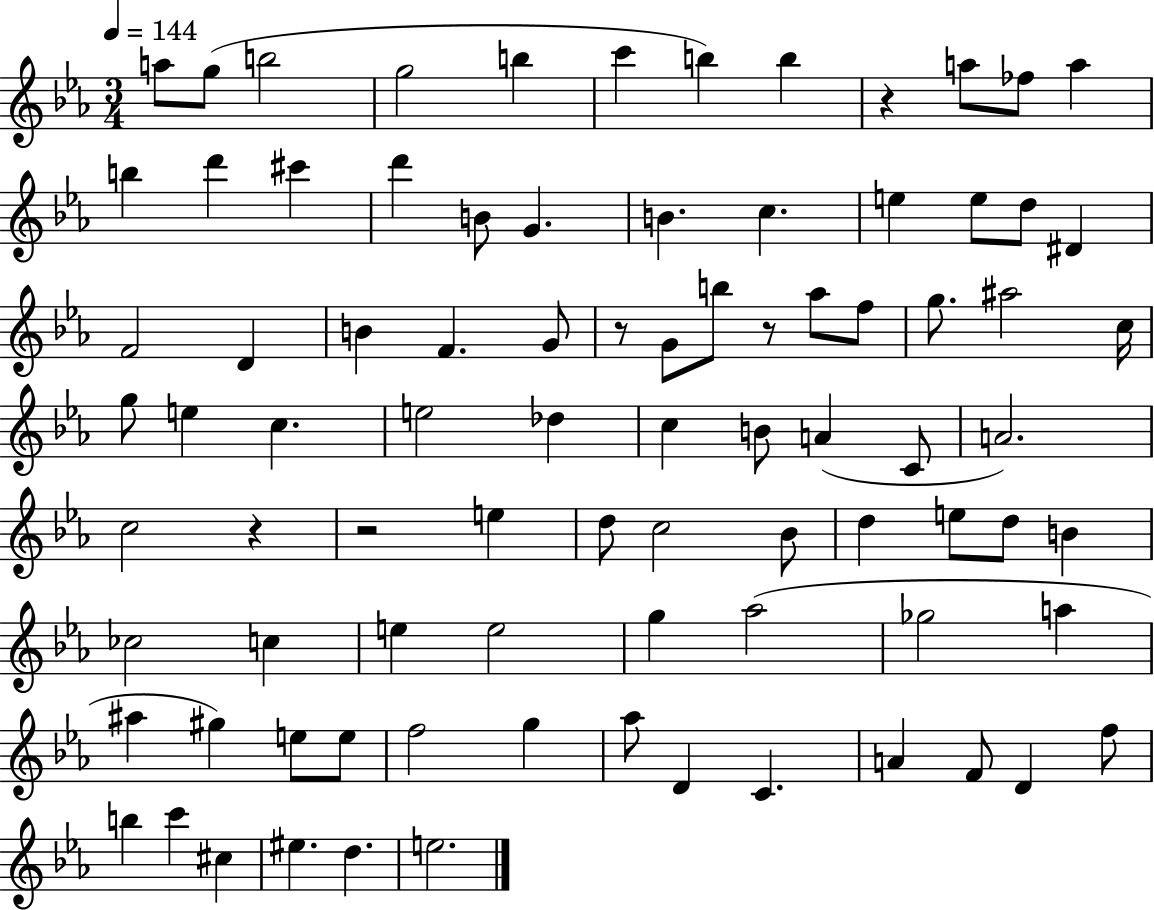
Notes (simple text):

A5/e G5/e B5/h G5/h B5/q C6/q B5/q B5/q R/q A5/e Fb5/e A5/q B5/q D6/q C#6/q D6/q B4/e G4/q. B4/q. C5/q. E5/q E5/e D5/e D#4/q F4/h D4/q B4/q F4/q. G4/e R/e G4/e B5/e R/e Ab5/e F5/e G5/e. A#5/h C5/s G5/e E5/q C5/q. E5/h Db5/q C5/q B4/e A4/q C4/e A4/h. C5/h R/q R/h E5/q D5/e C5/h Bb4/e D5/q E5/e D5/e B4/q Cb5/h C5/q E5/q E5/h G5/q Ab5/h Gb5/h A5/q A#5/q G#5/q E5/e E5/e F5/h G5/q Ab5/e D4/q C4/q. A4/q F4/e D4/q F5/e B5/q C6/q C#5/q E#5/q. D5/q. E5/h.